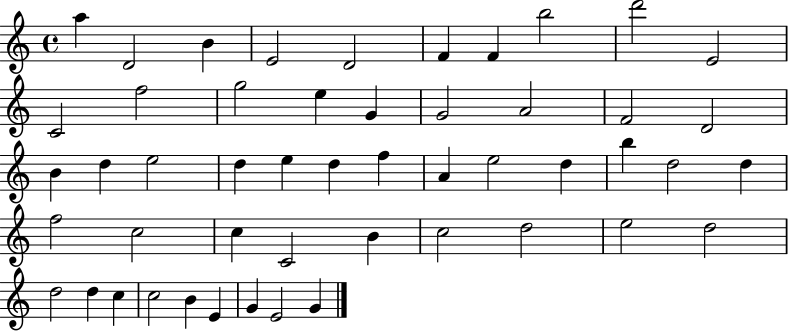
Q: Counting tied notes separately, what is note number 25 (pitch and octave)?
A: D5